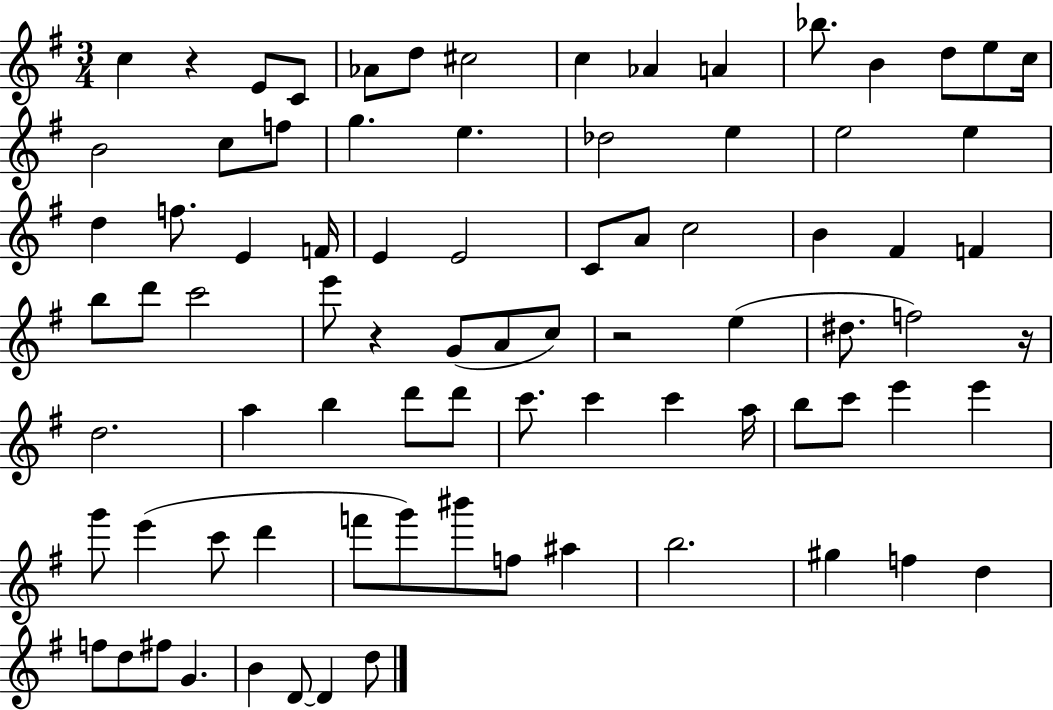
X:1
T:
M:3/4
L:1/8
K:G
c2 z2 E C | _A d ^c4 | c2 _A2 =A2 | _b3/2 =B2 d e c/2 |
B4 c =f | g3 e3 | _d4 e2 | e4 e2 |
d2 =f3/2 E2 =F/2 | E2 E4 | C A c4 | B2 F2 =F2 |
b d' c'4 | e' z2 (G A c) | z4 (e2 | ^d3/2 =f4) z/2 |
d6 | a2 b2 d' d' | c'3/2 c'2 c'2 a/2 | b c' e'2 e'2 |
g' (e'2 c' d'2 | =f' g') ^b' =f ^a2 | b6 | ^g2 =f2 d2 |
=f d ^f G3 | B2 D- D2 d |]